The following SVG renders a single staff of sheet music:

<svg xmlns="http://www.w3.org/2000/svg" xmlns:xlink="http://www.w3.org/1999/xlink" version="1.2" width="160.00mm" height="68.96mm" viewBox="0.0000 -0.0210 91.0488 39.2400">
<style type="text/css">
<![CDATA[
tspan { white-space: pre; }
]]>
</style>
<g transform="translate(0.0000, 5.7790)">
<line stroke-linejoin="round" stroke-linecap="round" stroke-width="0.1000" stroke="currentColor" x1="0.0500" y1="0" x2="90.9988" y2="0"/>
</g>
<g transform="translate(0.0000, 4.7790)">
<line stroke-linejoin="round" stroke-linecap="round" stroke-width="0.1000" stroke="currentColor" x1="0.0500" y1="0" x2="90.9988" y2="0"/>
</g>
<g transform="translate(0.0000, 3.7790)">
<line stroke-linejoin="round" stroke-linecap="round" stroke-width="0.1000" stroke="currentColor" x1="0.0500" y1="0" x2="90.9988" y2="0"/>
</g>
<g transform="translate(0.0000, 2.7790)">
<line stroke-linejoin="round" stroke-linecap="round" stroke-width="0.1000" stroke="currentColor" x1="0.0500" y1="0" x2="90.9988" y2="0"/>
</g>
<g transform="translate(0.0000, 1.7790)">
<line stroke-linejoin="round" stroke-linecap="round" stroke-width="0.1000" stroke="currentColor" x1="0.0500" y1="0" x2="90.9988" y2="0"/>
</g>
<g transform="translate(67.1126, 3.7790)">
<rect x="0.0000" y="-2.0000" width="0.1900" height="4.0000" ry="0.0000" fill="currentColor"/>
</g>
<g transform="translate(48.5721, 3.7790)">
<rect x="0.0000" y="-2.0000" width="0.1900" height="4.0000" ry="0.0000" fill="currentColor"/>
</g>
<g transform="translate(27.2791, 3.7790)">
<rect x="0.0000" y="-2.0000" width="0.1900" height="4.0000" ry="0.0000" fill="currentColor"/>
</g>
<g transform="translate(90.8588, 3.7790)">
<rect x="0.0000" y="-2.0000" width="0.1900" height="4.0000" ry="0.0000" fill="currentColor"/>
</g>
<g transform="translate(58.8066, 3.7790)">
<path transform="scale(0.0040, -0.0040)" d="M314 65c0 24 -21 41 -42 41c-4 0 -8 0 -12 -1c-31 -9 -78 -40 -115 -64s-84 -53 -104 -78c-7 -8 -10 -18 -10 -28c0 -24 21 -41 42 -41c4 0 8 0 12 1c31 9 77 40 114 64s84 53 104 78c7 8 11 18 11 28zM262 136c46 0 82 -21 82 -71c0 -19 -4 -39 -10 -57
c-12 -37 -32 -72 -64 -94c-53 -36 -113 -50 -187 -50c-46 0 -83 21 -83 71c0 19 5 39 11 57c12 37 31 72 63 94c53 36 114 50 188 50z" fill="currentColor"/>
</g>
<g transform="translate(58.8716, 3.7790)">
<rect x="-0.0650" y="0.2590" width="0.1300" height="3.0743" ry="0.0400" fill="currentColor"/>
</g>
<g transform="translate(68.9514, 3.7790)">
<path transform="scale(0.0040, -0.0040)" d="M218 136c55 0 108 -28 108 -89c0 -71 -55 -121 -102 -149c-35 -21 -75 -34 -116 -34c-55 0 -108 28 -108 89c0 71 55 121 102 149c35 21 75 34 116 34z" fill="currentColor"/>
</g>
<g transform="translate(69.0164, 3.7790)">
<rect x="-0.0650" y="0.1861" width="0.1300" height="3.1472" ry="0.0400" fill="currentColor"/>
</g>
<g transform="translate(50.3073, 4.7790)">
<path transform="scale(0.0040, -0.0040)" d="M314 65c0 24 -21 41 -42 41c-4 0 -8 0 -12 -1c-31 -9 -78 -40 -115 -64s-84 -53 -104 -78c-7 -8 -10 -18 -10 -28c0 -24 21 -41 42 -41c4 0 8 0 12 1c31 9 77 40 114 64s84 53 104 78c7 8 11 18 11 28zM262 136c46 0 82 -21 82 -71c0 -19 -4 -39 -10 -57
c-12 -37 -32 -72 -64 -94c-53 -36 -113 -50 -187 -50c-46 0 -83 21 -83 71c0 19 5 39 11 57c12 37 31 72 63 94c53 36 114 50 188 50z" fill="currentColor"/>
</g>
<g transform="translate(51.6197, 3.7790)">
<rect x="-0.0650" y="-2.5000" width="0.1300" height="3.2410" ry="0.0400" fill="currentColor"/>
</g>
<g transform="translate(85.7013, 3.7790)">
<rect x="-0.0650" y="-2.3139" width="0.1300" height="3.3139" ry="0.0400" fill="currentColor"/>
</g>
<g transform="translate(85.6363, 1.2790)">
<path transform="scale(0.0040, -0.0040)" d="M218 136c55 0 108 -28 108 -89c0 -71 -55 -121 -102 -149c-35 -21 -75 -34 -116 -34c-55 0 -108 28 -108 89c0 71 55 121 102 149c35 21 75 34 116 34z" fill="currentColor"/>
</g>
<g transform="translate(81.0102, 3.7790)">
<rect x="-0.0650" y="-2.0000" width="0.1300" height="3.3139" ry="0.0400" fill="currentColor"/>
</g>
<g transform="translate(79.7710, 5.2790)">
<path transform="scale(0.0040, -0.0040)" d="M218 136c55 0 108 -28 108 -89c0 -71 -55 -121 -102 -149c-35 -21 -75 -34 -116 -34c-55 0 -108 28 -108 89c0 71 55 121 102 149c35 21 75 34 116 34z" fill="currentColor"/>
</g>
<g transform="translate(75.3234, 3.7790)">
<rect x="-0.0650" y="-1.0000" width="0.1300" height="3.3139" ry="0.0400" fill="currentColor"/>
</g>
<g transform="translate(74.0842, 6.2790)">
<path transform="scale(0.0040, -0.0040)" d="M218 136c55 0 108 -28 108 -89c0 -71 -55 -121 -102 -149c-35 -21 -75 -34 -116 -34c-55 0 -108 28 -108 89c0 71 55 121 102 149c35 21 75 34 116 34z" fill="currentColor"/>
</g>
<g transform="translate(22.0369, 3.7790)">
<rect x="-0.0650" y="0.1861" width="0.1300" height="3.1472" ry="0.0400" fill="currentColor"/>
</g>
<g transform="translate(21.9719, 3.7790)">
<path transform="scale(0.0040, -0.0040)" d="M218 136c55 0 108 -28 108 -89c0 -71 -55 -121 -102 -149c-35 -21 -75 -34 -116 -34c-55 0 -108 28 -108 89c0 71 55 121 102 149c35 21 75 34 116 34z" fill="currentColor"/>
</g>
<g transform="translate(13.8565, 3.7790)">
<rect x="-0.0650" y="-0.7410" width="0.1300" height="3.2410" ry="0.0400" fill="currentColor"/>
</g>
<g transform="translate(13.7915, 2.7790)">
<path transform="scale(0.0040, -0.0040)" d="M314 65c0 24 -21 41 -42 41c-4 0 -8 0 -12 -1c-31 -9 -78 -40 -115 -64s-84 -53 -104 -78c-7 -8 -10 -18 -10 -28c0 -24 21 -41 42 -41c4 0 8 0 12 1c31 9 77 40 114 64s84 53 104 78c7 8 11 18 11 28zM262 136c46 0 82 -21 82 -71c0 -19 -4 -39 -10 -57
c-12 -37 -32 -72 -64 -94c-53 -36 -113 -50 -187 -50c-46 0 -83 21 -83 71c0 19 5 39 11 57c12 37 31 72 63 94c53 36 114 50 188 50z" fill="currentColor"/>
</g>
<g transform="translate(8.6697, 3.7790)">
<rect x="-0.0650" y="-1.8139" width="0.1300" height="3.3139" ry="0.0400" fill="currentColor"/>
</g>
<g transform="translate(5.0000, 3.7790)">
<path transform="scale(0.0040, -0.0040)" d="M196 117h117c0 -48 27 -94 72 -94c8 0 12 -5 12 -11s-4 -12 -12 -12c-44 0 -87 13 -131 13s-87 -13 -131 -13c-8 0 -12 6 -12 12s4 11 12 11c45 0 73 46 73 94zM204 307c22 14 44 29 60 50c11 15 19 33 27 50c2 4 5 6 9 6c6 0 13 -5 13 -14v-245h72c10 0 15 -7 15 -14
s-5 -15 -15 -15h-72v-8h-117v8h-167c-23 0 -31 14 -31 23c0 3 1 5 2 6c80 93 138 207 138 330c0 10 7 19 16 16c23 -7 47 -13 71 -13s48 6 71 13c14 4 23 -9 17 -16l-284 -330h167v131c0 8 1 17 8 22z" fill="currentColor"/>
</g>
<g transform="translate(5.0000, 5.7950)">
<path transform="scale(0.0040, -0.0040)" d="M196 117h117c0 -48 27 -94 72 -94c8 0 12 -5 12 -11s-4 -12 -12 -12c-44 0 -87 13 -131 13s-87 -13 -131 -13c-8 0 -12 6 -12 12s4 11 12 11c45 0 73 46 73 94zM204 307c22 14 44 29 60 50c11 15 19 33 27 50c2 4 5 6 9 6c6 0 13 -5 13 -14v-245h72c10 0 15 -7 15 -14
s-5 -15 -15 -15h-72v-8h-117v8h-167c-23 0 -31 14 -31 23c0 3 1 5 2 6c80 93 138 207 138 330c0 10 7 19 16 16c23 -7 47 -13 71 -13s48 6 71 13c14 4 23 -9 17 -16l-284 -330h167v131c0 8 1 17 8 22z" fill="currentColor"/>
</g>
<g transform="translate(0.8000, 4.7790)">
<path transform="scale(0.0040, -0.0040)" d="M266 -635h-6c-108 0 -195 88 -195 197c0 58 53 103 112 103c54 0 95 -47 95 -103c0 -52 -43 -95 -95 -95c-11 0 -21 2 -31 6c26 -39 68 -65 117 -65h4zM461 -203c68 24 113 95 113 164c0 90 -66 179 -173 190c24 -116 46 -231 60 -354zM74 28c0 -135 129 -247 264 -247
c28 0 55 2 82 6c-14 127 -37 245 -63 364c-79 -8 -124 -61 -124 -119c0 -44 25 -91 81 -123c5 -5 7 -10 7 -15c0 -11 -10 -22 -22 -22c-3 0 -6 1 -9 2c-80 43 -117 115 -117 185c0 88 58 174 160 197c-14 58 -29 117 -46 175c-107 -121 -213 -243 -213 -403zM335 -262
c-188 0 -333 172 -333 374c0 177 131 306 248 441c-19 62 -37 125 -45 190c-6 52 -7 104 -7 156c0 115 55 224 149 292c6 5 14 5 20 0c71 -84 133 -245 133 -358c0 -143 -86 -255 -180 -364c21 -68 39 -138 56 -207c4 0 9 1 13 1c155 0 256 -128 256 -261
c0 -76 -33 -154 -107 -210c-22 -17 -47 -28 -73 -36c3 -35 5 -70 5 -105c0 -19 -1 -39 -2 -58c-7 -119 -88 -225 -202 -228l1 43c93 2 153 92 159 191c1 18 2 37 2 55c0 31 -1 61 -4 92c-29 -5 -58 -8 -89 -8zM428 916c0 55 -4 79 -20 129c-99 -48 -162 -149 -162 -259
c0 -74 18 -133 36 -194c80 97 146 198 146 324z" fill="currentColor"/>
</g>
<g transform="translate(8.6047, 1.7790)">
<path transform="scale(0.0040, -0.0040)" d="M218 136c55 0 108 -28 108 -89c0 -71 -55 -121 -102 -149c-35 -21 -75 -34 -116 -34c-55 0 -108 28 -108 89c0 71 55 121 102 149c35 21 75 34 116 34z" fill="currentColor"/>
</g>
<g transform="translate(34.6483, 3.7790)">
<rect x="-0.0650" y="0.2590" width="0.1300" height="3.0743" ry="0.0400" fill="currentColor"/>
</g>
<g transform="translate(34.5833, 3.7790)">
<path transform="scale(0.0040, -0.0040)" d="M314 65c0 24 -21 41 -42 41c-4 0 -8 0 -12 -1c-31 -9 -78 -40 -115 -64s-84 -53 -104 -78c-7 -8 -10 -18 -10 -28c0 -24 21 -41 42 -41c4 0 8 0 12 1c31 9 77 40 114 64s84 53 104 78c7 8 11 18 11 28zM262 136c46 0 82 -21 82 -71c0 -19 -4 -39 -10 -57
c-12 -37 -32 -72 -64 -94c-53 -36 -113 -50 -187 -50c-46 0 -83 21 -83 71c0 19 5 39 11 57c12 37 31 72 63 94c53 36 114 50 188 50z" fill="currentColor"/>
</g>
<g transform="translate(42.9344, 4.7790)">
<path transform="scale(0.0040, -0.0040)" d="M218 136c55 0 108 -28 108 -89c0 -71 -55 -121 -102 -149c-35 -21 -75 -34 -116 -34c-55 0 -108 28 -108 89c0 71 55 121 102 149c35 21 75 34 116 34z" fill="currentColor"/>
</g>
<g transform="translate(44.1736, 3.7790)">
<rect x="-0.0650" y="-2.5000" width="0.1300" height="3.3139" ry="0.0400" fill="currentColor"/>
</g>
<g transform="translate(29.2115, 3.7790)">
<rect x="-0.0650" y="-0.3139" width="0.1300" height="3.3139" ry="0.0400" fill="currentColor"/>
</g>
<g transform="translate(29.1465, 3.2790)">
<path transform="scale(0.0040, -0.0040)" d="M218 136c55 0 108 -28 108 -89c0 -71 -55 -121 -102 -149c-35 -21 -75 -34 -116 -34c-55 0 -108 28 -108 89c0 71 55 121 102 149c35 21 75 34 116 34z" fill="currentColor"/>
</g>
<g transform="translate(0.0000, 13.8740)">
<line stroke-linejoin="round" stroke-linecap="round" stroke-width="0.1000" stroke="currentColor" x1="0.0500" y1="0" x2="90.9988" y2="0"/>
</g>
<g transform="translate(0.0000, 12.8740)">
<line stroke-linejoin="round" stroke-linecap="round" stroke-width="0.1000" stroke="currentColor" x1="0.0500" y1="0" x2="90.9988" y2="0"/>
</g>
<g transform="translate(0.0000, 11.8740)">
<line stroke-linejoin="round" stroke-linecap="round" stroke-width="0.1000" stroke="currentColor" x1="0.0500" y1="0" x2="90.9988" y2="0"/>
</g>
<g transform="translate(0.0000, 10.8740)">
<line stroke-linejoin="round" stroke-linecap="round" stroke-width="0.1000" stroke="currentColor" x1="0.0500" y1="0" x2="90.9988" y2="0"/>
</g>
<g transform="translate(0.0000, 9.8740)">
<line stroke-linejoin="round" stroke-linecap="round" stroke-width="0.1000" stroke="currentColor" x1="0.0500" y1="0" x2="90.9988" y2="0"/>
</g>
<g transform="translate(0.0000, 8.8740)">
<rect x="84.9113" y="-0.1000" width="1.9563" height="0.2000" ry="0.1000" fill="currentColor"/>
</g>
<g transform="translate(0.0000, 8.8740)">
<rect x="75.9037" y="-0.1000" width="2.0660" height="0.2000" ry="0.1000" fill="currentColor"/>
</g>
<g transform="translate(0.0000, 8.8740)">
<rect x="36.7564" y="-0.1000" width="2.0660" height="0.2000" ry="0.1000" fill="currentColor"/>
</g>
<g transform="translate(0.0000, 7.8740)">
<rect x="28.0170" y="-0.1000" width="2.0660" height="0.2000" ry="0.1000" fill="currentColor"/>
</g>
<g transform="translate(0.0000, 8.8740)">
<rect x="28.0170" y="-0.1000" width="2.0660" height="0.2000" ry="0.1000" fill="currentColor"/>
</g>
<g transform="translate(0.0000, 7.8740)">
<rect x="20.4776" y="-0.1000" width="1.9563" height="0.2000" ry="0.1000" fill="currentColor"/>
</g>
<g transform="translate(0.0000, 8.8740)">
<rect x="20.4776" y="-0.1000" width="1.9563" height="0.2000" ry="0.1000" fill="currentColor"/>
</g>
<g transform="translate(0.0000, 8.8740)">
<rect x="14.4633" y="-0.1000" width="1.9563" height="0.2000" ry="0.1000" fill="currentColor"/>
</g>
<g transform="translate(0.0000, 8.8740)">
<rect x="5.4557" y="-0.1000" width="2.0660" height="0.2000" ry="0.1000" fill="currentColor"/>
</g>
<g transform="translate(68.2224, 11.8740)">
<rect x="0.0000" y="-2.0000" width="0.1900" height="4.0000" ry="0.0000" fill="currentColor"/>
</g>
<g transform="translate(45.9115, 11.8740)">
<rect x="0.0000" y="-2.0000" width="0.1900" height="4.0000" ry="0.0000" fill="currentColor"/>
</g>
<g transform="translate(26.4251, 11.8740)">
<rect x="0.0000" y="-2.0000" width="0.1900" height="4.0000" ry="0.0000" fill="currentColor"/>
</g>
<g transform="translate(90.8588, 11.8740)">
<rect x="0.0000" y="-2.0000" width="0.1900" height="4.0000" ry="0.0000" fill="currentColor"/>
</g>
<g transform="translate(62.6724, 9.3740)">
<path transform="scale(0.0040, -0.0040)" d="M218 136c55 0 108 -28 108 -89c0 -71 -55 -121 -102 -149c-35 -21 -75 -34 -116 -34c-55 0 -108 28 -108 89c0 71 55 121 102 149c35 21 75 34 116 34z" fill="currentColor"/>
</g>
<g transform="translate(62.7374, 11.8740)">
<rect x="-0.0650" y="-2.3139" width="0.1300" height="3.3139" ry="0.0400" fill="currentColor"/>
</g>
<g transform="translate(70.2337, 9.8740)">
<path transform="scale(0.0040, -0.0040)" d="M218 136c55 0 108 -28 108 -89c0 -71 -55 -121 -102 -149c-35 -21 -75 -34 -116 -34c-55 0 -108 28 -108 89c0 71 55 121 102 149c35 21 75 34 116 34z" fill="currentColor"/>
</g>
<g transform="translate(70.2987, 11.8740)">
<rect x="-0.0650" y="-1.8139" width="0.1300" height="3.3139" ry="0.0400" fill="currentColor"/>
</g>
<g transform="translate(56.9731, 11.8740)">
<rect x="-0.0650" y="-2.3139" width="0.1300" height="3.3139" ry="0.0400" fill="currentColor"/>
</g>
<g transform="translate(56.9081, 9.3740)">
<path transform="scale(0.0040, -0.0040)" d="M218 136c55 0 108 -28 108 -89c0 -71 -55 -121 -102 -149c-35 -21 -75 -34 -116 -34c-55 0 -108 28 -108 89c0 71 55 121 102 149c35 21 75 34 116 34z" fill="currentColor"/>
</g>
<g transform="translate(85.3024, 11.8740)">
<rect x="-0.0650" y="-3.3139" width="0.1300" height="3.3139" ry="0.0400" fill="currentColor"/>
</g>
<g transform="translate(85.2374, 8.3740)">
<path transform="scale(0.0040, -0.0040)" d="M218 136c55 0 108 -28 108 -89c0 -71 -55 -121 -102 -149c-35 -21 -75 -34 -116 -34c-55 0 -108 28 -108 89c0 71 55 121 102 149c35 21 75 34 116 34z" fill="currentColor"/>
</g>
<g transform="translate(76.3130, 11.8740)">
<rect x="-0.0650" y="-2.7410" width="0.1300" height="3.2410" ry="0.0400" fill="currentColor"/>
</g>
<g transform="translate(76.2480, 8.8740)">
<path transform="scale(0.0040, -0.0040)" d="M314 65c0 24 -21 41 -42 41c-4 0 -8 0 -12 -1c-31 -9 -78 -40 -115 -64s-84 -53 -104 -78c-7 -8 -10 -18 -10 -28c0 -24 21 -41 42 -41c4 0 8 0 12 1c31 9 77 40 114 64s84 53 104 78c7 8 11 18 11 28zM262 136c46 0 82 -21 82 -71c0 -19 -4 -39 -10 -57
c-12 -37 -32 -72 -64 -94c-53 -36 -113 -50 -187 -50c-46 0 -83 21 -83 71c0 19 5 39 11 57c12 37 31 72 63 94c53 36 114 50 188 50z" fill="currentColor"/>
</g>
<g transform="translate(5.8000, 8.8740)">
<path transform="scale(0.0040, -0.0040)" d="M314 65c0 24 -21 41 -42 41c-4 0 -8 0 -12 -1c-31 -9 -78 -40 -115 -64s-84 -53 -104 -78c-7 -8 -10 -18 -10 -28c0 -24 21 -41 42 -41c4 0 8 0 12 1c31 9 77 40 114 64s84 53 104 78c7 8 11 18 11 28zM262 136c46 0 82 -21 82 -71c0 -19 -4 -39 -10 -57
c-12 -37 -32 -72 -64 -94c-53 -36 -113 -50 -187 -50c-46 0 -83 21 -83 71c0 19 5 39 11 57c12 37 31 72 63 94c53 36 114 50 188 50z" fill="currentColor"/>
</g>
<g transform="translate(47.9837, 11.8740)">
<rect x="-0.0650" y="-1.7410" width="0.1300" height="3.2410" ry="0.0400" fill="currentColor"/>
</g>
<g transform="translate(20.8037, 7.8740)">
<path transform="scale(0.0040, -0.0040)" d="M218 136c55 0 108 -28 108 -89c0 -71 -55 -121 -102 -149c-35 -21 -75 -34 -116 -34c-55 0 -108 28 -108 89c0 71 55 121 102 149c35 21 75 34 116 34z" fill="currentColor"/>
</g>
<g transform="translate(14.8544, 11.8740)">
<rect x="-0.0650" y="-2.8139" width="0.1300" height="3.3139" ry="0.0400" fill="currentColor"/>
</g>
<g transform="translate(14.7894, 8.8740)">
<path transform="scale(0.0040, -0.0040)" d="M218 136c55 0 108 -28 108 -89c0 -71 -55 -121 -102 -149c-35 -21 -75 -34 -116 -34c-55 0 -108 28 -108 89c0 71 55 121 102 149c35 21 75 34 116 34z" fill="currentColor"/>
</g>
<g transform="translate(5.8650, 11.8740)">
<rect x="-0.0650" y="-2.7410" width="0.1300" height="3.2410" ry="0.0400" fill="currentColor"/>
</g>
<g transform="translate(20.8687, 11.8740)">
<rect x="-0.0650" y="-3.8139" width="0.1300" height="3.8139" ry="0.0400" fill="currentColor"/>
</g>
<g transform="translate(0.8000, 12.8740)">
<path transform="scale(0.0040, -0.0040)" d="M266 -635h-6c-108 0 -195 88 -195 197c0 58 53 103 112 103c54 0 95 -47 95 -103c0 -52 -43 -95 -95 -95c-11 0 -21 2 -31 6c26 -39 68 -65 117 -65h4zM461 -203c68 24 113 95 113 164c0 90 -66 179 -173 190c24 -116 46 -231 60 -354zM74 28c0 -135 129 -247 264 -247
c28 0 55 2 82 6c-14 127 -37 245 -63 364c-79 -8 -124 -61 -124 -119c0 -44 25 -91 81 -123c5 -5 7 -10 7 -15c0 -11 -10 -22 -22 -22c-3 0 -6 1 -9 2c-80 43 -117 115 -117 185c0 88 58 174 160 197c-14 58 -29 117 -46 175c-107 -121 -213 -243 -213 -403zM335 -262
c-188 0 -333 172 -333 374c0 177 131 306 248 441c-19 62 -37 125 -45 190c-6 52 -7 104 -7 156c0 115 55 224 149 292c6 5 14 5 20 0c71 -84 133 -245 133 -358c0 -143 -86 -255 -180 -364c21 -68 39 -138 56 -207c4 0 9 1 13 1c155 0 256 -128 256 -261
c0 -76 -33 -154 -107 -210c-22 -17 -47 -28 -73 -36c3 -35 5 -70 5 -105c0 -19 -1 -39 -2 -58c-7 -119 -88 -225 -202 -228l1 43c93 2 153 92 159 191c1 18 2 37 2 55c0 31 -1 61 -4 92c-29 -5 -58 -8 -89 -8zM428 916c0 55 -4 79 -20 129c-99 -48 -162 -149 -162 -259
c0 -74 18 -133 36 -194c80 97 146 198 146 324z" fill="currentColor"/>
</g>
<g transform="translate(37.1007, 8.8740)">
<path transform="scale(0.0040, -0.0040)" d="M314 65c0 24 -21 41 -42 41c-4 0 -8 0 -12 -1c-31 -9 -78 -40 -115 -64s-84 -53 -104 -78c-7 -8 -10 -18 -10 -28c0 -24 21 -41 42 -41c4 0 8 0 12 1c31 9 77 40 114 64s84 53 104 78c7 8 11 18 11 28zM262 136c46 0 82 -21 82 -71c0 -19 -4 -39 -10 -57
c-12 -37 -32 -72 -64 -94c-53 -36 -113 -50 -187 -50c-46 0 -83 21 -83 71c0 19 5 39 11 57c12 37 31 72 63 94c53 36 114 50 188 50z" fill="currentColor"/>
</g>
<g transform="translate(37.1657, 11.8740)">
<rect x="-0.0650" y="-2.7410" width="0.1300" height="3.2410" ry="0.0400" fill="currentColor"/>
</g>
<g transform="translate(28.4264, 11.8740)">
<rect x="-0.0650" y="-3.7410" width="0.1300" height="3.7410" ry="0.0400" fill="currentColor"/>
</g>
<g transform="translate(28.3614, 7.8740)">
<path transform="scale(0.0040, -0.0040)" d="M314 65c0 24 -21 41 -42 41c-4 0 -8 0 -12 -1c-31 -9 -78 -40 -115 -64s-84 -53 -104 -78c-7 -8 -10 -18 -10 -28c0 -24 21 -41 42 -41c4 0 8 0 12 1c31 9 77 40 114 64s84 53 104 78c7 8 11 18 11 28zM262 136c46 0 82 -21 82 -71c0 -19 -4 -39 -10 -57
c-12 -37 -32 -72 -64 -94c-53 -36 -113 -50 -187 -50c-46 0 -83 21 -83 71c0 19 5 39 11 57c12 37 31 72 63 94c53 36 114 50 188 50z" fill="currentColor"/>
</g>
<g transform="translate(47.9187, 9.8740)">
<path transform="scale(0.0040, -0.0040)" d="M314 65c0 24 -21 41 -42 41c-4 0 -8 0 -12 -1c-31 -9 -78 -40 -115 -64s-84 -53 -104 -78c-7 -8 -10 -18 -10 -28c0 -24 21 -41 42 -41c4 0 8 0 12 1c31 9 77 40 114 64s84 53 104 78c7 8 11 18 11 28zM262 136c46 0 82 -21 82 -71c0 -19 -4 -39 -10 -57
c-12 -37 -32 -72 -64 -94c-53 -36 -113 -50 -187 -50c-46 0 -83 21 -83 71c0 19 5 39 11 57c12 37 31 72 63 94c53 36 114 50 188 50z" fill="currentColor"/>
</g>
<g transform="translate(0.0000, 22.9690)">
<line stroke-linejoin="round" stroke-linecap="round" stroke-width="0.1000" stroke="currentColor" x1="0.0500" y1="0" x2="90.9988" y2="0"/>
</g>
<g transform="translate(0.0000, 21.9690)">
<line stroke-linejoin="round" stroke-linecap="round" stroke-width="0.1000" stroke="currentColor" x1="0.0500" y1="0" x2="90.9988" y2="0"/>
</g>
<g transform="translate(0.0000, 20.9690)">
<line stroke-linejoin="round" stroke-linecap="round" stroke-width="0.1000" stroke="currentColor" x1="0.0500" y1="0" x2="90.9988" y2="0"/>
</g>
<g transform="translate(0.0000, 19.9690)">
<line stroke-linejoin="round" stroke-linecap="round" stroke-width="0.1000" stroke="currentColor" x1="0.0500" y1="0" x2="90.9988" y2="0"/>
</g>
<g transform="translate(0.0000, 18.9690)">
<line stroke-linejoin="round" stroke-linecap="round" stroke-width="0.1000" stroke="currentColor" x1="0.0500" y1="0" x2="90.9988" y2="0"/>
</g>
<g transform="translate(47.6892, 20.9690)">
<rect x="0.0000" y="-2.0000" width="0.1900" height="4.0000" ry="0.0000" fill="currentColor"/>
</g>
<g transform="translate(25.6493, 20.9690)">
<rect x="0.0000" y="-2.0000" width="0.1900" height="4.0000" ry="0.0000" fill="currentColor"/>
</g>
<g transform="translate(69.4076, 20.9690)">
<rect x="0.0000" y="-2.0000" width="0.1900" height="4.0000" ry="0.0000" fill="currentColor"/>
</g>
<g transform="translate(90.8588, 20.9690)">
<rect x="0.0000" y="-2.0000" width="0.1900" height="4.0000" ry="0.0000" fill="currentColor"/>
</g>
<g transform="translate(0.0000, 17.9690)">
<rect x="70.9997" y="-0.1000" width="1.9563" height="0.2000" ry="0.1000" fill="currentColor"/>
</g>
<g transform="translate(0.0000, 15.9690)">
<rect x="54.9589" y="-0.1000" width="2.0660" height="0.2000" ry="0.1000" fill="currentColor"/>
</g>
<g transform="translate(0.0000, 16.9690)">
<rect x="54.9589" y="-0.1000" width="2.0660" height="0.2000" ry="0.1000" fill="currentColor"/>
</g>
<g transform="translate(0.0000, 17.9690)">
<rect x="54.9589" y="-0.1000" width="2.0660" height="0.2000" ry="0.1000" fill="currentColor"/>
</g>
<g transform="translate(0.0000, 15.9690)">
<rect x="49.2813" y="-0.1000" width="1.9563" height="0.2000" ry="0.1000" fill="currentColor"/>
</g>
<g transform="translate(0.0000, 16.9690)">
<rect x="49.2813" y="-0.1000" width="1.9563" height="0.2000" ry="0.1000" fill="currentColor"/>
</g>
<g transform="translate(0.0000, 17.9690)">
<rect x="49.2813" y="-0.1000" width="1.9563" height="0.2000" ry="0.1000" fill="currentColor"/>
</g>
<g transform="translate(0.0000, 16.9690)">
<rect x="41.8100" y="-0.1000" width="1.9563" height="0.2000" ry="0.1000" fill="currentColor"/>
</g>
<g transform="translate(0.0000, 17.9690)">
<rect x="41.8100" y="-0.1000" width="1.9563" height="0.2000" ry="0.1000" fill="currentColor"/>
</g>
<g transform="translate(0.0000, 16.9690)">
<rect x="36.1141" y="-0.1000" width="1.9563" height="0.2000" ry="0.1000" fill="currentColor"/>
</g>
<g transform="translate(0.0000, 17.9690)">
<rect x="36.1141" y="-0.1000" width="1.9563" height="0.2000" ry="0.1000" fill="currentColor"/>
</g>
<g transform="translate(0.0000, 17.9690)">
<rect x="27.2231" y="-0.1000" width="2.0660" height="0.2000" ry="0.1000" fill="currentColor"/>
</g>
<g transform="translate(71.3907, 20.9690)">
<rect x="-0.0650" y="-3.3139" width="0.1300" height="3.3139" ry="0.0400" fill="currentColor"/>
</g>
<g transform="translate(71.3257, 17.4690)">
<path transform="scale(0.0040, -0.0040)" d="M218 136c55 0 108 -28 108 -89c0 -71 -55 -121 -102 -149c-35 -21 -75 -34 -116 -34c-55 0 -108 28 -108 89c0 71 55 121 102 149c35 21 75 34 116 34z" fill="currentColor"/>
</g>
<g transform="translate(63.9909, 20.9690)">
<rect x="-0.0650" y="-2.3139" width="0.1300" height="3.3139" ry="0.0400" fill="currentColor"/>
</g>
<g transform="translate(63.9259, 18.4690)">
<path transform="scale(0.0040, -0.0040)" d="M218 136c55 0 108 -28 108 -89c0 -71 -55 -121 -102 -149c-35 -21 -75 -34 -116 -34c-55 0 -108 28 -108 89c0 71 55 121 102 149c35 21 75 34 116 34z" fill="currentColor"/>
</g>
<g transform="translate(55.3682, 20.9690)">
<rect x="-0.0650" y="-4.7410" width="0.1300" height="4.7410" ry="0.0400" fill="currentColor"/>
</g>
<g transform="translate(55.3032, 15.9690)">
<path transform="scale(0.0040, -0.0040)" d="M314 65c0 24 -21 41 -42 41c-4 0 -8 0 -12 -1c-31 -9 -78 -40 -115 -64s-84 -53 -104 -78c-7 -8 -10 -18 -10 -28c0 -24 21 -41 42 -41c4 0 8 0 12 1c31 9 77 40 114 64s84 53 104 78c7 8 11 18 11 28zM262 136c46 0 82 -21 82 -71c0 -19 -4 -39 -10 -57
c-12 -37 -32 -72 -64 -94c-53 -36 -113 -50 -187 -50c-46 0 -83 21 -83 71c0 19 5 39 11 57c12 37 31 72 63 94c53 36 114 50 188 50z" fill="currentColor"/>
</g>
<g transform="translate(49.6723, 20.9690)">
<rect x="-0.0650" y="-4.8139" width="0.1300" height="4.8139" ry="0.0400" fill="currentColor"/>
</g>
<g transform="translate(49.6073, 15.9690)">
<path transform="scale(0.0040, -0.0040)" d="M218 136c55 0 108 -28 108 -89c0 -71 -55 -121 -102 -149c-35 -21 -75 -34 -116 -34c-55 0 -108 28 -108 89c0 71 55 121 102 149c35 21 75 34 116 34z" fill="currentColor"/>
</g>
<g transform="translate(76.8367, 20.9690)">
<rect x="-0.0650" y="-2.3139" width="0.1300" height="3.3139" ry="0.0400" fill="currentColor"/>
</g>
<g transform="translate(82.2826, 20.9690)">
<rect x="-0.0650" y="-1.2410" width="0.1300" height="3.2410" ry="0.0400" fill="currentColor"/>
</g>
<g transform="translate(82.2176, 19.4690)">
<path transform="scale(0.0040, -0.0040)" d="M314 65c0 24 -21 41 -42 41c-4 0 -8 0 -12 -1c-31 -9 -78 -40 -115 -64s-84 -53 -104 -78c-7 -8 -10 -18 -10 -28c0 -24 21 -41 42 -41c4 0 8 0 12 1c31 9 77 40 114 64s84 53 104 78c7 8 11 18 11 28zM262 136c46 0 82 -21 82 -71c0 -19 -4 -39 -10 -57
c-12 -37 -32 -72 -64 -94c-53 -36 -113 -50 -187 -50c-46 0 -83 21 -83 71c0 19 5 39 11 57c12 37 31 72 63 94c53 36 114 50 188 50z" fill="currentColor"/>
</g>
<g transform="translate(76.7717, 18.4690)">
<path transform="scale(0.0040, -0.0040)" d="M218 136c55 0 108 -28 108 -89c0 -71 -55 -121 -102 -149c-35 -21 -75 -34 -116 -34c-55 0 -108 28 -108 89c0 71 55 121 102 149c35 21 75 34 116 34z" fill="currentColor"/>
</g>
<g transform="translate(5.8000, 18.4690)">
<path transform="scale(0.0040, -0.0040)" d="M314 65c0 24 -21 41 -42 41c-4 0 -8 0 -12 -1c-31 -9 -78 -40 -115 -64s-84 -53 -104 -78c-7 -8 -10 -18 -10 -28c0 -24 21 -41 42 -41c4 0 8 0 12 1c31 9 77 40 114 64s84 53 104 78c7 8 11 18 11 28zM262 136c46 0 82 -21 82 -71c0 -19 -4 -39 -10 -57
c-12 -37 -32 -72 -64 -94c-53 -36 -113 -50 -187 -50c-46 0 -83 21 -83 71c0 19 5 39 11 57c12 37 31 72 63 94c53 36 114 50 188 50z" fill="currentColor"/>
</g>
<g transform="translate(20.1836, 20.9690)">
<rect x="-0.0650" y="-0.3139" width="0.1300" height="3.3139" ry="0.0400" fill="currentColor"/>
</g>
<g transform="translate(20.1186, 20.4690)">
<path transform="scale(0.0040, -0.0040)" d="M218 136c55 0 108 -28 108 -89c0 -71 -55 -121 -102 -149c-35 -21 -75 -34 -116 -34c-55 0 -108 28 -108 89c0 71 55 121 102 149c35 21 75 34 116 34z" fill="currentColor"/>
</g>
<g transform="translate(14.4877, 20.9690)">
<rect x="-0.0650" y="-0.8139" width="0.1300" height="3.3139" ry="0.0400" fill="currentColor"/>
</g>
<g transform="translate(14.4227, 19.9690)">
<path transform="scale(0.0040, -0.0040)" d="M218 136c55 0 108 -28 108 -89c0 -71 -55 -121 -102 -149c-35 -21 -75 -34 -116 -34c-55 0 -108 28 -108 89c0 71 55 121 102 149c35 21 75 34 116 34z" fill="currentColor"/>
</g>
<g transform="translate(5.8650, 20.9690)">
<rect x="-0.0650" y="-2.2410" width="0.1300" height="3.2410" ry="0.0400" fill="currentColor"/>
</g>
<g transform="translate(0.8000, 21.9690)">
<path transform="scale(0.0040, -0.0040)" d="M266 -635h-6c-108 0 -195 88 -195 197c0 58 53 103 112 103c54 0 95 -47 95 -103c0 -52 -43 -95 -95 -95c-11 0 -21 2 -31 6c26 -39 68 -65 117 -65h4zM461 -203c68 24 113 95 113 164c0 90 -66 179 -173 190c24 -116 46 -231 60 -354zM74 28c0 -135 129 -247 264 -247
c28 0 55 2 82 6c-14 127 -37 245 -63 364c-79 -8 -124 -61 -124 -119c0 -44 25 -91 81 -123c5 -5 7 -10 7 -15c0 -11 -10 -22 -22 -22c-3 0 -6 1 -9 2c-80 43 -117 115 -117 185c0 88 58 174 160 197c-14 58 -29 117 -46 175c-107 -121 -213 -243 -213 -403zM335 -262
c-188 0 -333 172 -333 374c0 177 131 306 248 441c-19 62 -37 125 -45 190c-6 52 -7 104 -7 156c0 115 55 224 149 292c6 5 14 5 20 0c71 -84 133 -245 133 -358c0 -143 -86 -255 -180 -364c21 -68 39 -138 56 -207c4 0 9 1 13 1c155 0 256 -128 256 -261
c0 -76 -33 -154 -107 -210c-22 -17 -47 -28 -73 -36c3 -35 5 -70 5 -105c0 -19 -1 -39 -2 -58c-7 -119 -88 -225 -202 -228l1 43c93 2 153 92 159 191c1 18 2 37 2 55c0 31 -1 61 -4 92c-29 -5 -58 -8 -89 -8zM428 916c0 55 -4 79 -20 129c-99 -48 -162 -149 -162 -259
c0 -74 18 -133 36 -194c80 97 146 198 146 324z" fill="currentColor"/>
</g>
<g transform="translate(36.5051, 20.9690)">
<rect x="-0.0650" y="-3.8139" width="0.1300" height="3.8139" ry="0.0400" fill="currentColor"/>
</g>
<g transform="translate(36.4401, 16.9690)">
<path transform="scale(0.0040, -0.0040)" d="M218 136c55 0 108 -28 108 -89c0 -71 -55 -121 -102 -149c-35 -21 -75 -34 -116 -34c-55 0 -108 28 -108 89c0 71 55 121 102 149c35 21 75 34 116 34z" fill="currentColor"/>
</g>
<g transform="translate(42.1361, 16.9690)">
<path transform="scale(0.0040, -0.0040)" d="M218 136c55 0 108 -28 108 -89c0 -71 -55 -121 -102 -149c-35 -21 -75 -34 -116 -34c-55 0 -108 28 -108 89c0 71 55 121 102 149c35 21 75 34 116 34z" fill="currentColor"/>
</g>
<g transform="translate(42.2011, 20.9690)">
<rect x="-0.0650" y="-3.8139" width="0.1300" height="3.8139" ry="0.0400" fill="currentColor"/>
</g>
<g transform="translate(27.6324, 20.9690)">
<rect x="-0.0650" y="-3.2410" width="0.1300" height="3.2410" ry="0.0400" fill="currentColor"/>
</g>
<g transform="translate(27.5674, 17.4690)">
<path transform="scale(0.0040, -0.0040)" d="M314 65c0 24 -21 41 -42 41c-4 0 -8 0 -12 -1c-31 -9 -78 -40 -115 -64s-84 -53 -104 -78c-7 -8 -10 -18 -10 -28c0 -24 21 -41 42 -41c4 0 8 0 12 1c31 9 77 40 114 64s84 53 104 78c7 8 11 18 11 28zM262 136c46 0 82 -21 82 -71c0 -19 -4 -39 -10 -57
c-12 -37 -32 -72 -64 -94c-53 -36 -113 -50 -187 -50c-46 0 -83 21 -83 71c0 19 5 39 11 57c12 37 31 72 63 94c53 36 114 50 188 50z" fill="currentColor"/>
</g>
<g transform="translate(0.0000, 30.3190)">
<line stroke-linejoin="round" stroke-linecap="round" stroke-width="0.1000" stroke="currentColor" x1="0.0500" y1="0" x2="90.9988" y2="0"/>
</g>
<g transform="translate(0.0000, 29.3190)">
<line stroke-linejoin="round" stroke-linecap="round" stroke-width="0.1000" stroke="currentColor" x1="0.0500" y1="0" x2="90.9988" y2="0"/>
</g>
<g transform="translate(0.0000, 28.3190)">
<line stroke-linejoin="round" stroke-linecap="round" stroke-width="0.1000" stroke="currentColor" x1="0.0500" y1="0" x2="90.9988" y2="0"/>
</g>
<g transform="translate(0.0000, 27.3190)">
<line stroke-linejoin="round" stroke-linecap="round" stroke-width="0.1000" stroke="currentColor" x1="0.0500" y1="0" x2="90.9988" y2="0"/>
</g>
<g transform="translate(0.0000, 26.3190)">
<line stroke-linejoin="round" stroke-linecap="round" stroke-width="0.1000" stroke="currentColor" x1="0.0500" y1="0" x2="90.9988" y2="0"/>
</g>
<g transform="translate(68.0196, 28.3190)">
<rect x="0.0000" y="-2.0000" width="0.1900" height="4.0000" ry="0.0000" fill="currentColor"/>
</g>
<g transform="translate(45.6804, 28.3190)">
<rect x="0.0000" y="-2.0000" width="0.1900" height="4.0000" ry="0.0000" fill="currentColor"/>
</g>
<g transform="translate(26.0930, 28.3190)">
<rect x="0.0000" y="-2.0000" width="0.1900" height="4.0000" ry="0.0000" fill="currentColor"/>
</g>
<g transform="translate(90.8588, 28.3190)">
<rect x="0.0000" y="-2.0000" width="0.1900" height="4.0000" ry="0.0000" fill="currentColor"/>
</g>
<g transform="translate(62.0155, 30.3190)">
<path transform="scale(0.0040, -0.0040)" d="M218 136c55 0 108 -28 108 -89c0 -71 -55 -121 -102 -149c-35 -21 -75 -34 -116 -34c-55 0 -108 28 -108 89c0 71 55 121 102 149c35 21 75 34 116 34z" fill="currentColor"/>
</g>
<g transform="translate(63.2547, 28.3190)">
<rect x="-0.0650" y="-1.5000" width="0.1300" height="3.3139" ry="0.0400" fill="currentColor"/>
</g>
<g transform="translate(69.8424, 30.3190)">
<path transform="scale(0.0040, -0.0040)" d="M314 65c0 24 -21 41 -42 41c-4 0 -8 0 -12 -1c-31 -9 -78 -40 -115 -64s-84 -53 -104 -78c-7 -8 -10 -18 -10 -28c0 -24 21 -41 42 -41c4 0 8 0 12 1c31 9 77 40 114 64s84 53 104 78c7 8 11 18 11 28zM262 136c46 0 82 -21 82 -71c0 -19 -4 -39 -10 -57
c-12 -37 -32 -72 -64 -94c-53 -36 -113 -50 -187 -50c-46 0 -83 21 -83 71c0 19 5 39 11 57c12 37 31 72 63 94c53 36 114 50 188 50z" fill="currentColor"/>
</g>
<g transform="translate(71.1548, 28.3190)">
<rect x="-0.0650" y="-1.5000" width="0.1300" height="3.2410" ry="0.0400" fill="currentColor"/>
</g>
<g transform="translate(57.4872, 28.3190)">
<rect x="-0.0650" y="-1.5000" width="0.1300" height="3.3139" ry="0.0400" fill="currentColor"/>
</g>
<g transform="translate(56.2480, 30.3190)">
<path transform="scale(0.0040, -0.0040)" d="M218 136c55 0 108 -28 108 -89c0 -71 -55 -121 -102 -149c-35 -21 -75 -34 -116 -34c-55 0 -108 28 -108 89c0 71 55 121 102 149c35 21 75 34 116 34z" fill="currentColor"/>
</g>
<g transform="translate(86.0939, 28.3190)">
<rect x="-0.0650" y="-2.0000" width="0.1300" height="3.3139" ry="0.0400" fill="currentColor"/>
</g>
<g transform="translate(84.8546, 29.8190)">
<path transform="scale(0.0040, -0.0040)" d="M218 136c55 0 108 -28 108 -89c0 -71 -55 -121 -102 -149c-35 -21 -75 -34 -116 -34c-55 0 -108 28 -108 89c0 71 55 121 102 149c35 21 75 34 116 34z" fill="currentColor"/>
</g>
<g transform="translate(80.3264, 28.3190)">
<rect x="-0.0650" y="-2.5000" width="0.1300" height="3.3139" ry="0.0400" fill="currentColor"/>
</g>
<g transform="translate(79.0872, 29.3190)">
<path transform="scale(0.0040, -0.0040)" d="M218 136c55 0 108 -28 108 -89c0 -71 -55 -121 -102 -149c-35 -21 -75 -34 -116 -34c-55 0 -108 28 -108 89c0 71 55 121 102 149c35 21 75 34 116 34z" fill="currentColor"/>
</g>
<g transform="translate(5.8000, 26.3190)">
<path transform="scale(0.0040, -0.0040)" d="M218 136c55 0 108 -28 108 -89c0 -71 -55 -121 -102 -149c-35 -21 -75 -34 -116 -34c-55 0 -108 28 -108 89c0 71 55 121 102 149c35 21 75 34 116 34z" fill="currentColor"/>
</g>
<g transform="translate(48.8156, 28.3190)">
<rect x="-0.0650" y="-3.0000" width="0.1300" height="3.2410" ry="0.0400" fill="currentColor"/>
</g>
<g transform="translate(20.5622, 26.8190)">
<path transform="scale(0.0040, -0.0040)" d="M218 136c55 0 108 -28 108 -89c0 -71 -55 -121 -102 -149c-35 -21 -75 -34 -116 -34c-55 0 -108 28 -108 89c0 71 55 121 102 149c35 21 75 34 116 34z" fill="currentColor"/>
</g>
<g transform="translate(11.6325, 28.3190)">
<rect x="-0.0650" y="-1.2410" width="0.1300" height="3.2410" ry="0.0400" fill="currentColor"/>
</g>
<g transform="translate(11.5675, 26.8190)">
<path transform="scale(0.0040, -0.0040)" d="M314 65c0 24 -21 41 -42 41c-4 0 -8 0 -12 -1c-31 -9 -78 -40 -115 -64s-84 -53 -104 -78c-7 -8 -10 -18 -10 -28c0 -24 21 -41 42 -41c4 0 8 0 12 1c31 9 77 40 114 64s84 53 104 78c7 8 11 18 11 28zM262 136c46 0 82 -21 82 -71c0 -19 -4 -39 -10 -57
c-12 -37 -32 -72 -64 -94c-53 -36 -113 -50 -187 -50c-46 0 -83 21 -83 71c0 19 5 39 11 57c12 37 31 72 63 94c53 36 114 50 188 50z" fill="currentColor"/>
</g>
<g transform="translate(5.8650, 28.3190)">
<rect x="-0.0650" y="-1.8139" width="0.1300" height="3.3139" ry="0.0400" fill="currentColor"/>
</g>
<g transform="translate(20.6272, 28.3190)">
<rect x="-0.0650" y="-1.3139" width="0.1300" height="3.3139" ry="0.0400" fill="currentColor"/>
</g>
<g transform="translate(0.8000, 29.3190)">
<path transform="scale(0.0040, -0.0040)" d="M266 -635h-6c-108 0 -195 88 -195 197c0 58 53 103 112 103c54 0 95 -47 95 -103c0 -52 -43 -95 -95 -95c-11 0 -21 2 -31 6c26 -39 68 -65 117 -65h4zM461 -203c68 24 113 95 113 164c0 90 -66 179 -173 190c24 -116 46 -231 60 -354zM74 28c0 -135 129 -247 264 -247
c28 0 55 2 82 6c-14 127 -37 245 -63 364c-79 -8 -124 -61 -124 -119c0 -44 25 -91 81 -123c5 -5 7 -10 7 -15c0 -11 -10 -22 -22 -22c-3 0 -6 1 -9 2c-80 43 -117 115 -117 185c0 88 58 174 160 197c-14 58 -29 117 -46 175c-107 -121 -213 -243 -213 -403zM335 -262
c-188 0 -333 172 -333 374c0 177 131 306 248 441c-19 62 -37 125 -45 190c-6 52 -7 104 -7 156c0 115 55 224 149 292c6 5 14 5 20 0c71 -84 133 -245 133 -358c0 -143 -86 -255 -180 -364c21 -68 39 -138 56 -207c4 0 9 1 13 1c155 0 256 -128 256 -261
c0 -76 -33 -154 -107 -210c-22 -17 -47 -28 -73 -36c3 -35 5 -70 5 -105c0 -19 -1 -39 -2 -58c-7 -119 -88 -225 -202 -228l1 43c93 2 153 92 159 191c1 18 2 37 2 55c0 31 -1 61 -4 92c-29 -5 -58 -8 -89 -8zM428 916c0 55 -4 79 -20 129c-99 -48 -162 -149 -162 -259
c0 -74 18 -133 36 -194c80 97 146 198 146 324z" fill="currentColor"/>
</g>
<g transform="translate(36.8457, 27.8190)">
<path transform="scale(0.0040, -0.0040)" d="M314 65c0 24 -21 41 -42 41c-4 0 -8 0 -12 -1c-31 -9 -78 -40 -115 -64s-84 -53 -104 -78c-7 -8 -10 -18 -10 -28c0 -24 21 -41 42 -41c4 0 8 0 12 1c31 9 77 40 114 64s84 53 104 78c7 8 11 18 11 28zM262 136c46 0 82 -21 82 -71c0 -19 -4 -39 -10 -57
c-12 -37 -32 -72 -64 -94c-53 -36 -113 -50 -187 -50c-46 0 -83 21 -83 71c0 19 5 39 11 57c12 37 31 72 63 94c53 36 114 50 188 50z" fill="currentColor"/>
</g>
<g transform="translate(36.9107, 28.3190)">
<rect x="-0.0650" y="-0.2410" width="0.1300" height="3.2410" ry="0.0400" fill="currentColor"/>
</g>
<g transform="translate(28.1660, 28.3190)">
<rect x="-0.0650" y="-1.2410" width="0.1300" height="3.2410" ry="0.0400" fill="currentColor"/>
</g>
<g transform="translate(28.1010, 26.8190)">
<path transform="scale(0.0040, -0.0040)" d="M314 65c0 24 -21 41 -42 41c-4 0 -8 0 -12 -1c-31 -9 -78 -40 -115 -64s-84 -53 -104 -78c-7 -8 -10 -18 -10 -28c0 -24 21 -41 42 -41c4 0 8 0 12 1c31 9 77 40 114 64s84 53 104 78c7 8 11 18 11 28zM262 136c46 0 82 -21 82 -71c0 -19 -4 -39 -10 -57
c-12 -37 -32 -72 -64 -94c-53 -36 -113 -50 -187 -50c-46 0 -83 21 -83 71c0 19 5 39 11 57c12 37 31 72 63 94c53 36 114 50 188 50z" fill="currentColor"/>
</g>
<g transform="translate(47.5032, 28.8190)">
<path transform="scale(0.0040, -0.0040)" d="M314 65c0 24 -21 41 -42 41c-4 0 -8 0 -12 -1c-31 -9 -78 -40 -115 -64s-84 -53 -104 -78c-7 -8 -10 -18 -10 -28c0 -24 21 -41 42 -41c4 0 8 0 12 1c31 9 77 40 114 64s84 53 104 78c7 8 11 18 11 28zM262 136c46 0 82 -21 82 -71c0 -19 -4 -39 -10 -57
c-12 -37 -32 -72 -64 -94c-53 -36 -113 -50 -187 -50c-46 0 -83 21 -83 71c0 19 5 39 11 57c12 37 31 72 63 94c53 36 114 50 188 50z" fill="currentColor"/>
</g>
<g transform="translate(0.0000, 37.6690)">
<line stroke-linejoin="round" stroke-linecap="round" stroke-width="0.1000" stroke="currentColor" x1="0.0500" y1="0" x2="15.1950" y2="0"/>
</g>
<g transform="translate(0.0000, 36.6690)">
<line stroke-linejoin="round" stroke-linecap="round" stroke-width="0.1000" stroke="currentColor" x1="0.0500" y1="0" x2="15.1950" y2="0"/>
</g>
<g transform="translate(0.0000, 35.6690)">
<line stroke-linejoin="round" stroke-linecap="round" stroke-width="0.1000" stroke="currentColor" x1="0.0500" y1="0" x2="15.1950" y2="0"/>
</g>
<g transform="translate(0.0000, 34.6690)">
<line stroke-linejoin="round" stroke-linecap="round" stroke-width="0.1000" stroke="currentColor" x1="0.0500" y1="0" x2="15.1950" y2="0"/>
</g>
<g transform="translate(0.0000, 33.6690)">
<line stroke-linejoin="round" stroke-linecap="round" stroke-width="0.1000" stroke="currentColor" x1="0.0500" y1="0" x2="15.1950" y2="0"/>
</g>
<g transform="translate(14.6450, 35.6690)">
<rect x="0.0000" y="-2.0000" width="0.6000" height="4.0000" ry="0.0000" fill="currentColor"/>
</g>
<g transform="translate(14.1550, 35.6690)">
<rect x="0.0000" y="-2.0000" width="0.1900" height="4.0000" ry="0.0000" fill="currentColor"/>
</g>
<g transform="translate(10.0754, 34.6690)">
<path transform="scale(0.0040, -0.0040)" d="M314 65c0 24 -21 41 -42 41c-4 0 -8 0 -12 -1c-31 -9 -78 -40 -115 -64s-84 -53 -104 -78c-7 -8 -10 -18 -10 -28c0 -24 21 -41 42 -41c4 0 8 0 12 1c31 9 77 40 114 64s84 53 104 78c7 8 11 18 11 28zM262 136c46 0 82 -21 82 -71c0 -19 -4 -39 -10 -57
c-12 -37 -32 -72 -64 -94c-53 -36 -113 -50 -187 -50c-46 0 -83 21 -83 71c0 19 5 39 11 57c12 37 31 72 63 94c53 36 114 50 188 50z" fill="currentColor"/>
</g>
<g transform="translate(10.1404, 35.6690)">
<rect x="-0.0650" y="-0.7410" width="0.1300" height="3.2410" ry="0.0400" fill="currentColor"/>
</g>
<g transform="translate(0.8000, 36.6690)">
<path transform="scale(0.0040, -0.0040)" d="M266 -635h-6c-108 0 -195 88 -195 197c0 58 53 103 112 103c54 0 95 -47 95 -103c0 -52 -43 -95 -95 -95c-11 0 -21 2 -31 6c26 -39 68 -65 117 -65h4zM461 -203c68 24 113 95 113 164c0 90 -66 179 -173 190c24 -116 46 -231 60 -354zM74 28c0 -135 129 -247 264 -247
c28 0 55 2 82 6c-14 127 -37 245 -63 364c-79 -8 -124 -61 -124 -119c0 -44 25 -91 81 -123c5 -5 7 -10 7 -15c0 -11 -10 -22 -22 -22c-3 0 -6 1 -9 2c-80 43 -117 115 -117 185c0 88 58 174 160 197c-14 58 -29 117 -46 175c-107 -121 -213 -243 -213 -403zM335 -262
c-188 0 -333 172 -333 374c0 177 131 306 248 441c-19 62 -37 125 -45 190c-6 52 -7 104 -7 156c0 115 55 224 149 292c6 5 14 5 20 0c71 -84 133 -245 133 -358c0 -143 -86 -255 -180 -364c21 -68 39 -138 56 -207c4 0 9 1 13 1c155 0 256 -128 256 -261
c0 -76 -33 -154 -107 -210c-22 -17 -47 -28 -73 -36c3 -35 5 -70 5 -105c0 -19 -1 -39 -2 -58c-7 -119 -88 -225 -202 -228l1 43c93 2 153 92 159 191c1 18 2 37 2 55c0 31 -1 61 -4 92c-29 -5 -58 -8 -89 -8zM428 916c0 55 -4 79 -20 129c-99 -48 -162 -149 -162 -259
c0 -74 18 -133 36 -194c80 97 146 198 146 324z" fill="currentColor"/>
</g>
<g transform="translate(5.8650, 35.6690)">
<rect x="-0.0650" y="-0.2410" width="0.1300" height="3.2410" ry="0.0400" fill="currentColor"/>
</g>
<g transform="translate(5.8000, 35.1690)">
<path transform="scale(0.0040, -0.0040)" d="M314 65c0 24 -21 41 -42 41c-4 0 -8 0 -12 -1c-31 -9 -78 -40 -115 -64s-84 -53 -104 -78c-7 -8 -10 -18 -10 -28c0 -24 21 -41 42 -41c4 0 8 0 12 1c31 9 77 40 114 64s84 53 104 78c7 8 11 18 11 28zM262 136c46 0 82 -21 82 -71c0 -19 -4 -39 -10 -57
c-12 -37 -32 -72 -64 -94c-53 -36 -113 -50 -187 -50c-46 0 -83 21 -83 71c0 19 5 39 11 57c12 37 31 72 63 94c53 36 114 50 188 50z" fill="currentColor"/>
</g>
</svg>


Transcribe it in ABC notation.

X:1
T:
M:4/4
L:1/8
K:C
f2 d4 B2 | c2 B4 G2 | G4 B4 | B2 D2 F2 g2 |
a4 a2 c'2 | c'4 a4 | f4 g2 g2 | f2 a4 b2 |
g4 d2 c2 | b4 c'2 c'2 | e'2 e'4 g2 | b2 g2 e4 |
f2 e4 e2 | e4 c4 | A4 E2 E2 | E4 G2 F2 |
c4 d4 |]